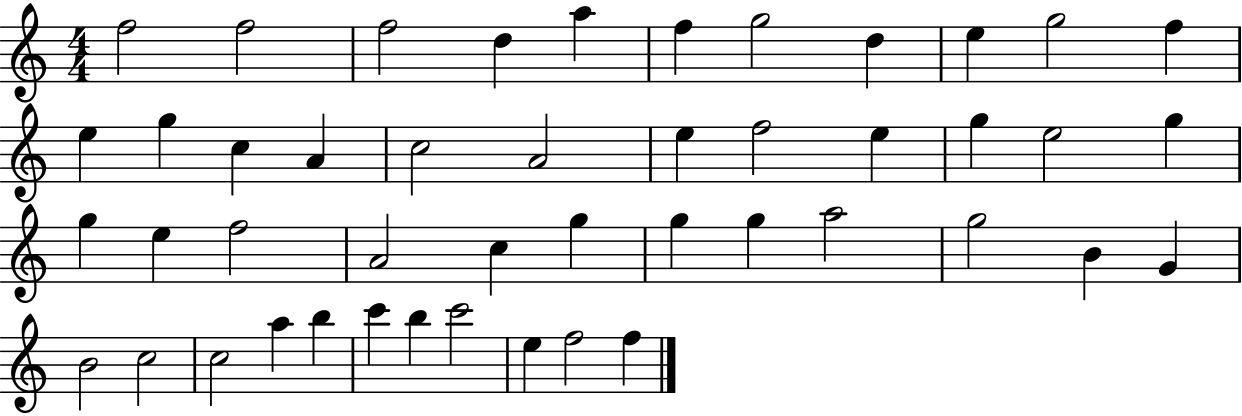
X:1
T:
M:4/4
L:1/8
K:C
f4 f4 | f4 d2 a2 | f2 g4 d2 | e2 g4 f2 |
e2 g2 c2 A2 | c4 A4 | e2 f4 e2 | g2 e4 g2 |
g2 e2 f4 | A4 c2 g2 | g2 g2 a4 | g4 B2 G2 |
B4 c4 | c4 a2 b2 | c'2 b2 c'4 | e2 f4 f2 |]